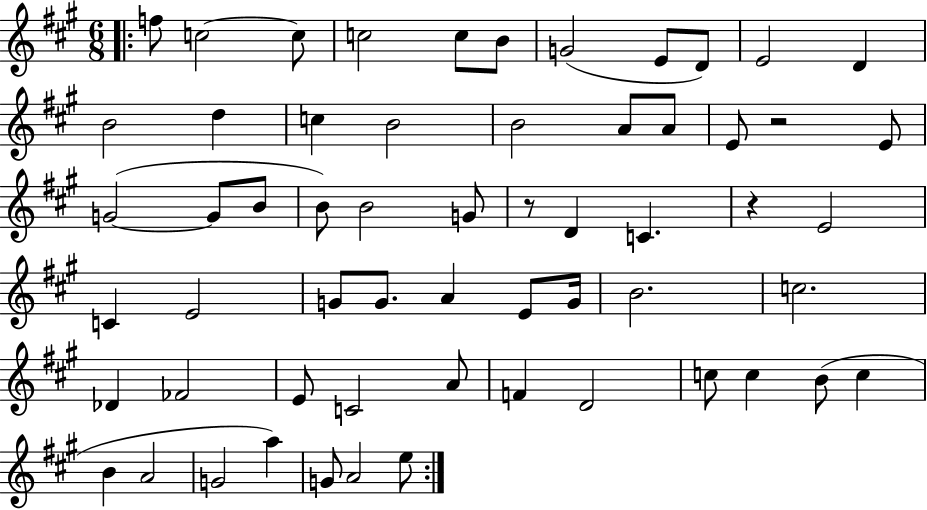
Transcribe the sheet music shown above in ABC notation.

X:1
T:
M:6/8
L:1/8
K:A
|: =f =c4- =c | =c4 =c B | (=G4 E D) | E4 D2 |
B4 d2 | =c2 B4 | B4 A A | E z4 E |
(=G4- =G B | B) B4 =G | z D2 =C3 | z2 E4 |
=C2 E4 | =G =G3/2 A2 E =G/2 | B6 | =c6 |
_D2 _F4 | E =C4 A | =F2 D4 | =c =c2 (B =c2 |
B2 A4 | =G4 a2) | =G A4 e :|